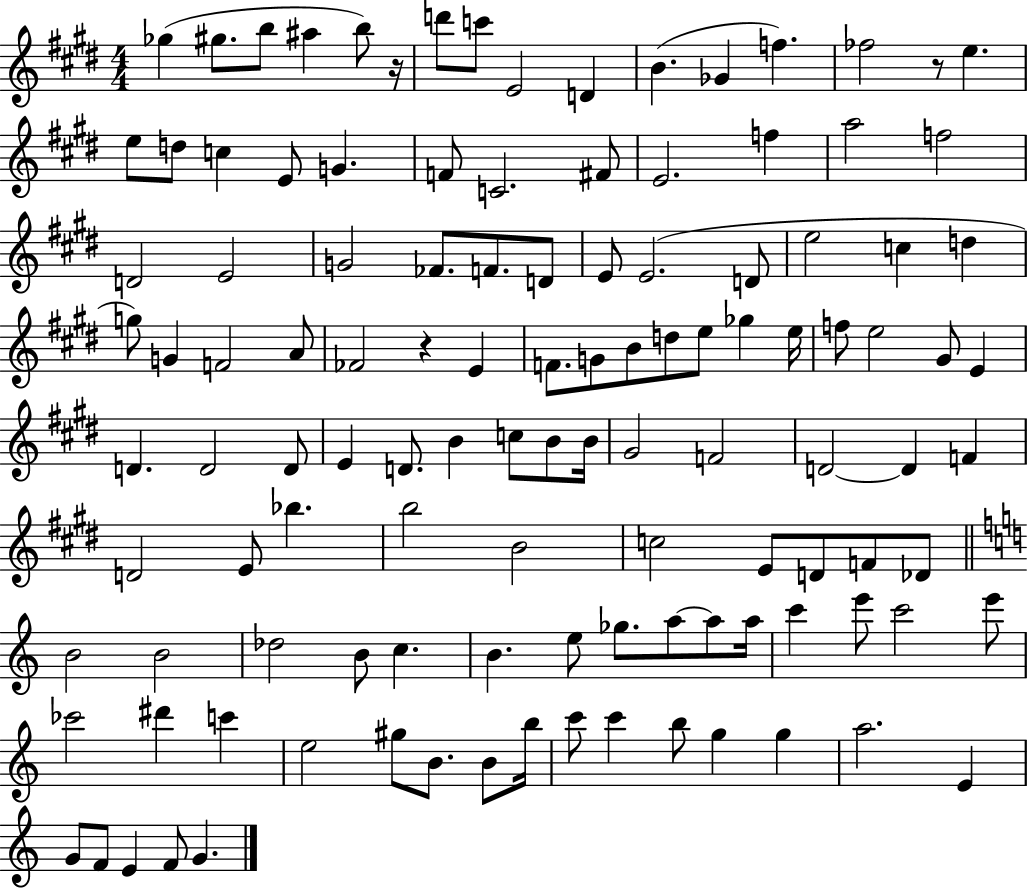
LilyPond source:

{
  \clef treble
  \numericTimeSignature
  \time 4/4
  \key e \major
  ges''4( gis''8. b''8 ais''4 b''8) r16 | d'''8 c'''8 e'2 d'4 | b'4.( ges'4 f''4.) | fes''2 r8 e''4. | \break e''8 d''8 c''4 e'8 g'4. | f'8 c'2. fis'8 | e'2. f''4 | a''2 f''2 | \break d'2 e'2 | g'2 fes'8. f'8. d'8 | e'8 e'2.( d'8 | e''2 c''4 d''4 | \break g''8) g'4 f'2 a'8 | fes'2 r4 e'4 | f'8. g'8 b'8 d''8 e''8 ges''4 e''16 | f''8 e''2 gis'8 e'4 | \break d'4. d'2 d'8 | e'4 d'8. b'4 c''8 b'8 b'16 | gis'2 f'2 | d'2~ d'4 f'4 | \break d'2 e'8 bes''4. | b''2 b'2 | c''2 e'8 d'8 f'8 des'8 | \bar "||" \break \key a \minor b'2 b'2 | des''2 b'8 c''4. | b'4. e''8 ges''8. a''8~ a''8 a''16 | c'''4 e'''8 c'''2 e'''8 | \break ces'''2 dis'''4 c'''4 | e''2 gis''8 b'8. b'8 b''16 | c'''8 c'''4 b''8 g''4 g''4 | a''2. e'4 | \break g'8 f'8 e'4 f'8 g'4. | \bar "|."
}